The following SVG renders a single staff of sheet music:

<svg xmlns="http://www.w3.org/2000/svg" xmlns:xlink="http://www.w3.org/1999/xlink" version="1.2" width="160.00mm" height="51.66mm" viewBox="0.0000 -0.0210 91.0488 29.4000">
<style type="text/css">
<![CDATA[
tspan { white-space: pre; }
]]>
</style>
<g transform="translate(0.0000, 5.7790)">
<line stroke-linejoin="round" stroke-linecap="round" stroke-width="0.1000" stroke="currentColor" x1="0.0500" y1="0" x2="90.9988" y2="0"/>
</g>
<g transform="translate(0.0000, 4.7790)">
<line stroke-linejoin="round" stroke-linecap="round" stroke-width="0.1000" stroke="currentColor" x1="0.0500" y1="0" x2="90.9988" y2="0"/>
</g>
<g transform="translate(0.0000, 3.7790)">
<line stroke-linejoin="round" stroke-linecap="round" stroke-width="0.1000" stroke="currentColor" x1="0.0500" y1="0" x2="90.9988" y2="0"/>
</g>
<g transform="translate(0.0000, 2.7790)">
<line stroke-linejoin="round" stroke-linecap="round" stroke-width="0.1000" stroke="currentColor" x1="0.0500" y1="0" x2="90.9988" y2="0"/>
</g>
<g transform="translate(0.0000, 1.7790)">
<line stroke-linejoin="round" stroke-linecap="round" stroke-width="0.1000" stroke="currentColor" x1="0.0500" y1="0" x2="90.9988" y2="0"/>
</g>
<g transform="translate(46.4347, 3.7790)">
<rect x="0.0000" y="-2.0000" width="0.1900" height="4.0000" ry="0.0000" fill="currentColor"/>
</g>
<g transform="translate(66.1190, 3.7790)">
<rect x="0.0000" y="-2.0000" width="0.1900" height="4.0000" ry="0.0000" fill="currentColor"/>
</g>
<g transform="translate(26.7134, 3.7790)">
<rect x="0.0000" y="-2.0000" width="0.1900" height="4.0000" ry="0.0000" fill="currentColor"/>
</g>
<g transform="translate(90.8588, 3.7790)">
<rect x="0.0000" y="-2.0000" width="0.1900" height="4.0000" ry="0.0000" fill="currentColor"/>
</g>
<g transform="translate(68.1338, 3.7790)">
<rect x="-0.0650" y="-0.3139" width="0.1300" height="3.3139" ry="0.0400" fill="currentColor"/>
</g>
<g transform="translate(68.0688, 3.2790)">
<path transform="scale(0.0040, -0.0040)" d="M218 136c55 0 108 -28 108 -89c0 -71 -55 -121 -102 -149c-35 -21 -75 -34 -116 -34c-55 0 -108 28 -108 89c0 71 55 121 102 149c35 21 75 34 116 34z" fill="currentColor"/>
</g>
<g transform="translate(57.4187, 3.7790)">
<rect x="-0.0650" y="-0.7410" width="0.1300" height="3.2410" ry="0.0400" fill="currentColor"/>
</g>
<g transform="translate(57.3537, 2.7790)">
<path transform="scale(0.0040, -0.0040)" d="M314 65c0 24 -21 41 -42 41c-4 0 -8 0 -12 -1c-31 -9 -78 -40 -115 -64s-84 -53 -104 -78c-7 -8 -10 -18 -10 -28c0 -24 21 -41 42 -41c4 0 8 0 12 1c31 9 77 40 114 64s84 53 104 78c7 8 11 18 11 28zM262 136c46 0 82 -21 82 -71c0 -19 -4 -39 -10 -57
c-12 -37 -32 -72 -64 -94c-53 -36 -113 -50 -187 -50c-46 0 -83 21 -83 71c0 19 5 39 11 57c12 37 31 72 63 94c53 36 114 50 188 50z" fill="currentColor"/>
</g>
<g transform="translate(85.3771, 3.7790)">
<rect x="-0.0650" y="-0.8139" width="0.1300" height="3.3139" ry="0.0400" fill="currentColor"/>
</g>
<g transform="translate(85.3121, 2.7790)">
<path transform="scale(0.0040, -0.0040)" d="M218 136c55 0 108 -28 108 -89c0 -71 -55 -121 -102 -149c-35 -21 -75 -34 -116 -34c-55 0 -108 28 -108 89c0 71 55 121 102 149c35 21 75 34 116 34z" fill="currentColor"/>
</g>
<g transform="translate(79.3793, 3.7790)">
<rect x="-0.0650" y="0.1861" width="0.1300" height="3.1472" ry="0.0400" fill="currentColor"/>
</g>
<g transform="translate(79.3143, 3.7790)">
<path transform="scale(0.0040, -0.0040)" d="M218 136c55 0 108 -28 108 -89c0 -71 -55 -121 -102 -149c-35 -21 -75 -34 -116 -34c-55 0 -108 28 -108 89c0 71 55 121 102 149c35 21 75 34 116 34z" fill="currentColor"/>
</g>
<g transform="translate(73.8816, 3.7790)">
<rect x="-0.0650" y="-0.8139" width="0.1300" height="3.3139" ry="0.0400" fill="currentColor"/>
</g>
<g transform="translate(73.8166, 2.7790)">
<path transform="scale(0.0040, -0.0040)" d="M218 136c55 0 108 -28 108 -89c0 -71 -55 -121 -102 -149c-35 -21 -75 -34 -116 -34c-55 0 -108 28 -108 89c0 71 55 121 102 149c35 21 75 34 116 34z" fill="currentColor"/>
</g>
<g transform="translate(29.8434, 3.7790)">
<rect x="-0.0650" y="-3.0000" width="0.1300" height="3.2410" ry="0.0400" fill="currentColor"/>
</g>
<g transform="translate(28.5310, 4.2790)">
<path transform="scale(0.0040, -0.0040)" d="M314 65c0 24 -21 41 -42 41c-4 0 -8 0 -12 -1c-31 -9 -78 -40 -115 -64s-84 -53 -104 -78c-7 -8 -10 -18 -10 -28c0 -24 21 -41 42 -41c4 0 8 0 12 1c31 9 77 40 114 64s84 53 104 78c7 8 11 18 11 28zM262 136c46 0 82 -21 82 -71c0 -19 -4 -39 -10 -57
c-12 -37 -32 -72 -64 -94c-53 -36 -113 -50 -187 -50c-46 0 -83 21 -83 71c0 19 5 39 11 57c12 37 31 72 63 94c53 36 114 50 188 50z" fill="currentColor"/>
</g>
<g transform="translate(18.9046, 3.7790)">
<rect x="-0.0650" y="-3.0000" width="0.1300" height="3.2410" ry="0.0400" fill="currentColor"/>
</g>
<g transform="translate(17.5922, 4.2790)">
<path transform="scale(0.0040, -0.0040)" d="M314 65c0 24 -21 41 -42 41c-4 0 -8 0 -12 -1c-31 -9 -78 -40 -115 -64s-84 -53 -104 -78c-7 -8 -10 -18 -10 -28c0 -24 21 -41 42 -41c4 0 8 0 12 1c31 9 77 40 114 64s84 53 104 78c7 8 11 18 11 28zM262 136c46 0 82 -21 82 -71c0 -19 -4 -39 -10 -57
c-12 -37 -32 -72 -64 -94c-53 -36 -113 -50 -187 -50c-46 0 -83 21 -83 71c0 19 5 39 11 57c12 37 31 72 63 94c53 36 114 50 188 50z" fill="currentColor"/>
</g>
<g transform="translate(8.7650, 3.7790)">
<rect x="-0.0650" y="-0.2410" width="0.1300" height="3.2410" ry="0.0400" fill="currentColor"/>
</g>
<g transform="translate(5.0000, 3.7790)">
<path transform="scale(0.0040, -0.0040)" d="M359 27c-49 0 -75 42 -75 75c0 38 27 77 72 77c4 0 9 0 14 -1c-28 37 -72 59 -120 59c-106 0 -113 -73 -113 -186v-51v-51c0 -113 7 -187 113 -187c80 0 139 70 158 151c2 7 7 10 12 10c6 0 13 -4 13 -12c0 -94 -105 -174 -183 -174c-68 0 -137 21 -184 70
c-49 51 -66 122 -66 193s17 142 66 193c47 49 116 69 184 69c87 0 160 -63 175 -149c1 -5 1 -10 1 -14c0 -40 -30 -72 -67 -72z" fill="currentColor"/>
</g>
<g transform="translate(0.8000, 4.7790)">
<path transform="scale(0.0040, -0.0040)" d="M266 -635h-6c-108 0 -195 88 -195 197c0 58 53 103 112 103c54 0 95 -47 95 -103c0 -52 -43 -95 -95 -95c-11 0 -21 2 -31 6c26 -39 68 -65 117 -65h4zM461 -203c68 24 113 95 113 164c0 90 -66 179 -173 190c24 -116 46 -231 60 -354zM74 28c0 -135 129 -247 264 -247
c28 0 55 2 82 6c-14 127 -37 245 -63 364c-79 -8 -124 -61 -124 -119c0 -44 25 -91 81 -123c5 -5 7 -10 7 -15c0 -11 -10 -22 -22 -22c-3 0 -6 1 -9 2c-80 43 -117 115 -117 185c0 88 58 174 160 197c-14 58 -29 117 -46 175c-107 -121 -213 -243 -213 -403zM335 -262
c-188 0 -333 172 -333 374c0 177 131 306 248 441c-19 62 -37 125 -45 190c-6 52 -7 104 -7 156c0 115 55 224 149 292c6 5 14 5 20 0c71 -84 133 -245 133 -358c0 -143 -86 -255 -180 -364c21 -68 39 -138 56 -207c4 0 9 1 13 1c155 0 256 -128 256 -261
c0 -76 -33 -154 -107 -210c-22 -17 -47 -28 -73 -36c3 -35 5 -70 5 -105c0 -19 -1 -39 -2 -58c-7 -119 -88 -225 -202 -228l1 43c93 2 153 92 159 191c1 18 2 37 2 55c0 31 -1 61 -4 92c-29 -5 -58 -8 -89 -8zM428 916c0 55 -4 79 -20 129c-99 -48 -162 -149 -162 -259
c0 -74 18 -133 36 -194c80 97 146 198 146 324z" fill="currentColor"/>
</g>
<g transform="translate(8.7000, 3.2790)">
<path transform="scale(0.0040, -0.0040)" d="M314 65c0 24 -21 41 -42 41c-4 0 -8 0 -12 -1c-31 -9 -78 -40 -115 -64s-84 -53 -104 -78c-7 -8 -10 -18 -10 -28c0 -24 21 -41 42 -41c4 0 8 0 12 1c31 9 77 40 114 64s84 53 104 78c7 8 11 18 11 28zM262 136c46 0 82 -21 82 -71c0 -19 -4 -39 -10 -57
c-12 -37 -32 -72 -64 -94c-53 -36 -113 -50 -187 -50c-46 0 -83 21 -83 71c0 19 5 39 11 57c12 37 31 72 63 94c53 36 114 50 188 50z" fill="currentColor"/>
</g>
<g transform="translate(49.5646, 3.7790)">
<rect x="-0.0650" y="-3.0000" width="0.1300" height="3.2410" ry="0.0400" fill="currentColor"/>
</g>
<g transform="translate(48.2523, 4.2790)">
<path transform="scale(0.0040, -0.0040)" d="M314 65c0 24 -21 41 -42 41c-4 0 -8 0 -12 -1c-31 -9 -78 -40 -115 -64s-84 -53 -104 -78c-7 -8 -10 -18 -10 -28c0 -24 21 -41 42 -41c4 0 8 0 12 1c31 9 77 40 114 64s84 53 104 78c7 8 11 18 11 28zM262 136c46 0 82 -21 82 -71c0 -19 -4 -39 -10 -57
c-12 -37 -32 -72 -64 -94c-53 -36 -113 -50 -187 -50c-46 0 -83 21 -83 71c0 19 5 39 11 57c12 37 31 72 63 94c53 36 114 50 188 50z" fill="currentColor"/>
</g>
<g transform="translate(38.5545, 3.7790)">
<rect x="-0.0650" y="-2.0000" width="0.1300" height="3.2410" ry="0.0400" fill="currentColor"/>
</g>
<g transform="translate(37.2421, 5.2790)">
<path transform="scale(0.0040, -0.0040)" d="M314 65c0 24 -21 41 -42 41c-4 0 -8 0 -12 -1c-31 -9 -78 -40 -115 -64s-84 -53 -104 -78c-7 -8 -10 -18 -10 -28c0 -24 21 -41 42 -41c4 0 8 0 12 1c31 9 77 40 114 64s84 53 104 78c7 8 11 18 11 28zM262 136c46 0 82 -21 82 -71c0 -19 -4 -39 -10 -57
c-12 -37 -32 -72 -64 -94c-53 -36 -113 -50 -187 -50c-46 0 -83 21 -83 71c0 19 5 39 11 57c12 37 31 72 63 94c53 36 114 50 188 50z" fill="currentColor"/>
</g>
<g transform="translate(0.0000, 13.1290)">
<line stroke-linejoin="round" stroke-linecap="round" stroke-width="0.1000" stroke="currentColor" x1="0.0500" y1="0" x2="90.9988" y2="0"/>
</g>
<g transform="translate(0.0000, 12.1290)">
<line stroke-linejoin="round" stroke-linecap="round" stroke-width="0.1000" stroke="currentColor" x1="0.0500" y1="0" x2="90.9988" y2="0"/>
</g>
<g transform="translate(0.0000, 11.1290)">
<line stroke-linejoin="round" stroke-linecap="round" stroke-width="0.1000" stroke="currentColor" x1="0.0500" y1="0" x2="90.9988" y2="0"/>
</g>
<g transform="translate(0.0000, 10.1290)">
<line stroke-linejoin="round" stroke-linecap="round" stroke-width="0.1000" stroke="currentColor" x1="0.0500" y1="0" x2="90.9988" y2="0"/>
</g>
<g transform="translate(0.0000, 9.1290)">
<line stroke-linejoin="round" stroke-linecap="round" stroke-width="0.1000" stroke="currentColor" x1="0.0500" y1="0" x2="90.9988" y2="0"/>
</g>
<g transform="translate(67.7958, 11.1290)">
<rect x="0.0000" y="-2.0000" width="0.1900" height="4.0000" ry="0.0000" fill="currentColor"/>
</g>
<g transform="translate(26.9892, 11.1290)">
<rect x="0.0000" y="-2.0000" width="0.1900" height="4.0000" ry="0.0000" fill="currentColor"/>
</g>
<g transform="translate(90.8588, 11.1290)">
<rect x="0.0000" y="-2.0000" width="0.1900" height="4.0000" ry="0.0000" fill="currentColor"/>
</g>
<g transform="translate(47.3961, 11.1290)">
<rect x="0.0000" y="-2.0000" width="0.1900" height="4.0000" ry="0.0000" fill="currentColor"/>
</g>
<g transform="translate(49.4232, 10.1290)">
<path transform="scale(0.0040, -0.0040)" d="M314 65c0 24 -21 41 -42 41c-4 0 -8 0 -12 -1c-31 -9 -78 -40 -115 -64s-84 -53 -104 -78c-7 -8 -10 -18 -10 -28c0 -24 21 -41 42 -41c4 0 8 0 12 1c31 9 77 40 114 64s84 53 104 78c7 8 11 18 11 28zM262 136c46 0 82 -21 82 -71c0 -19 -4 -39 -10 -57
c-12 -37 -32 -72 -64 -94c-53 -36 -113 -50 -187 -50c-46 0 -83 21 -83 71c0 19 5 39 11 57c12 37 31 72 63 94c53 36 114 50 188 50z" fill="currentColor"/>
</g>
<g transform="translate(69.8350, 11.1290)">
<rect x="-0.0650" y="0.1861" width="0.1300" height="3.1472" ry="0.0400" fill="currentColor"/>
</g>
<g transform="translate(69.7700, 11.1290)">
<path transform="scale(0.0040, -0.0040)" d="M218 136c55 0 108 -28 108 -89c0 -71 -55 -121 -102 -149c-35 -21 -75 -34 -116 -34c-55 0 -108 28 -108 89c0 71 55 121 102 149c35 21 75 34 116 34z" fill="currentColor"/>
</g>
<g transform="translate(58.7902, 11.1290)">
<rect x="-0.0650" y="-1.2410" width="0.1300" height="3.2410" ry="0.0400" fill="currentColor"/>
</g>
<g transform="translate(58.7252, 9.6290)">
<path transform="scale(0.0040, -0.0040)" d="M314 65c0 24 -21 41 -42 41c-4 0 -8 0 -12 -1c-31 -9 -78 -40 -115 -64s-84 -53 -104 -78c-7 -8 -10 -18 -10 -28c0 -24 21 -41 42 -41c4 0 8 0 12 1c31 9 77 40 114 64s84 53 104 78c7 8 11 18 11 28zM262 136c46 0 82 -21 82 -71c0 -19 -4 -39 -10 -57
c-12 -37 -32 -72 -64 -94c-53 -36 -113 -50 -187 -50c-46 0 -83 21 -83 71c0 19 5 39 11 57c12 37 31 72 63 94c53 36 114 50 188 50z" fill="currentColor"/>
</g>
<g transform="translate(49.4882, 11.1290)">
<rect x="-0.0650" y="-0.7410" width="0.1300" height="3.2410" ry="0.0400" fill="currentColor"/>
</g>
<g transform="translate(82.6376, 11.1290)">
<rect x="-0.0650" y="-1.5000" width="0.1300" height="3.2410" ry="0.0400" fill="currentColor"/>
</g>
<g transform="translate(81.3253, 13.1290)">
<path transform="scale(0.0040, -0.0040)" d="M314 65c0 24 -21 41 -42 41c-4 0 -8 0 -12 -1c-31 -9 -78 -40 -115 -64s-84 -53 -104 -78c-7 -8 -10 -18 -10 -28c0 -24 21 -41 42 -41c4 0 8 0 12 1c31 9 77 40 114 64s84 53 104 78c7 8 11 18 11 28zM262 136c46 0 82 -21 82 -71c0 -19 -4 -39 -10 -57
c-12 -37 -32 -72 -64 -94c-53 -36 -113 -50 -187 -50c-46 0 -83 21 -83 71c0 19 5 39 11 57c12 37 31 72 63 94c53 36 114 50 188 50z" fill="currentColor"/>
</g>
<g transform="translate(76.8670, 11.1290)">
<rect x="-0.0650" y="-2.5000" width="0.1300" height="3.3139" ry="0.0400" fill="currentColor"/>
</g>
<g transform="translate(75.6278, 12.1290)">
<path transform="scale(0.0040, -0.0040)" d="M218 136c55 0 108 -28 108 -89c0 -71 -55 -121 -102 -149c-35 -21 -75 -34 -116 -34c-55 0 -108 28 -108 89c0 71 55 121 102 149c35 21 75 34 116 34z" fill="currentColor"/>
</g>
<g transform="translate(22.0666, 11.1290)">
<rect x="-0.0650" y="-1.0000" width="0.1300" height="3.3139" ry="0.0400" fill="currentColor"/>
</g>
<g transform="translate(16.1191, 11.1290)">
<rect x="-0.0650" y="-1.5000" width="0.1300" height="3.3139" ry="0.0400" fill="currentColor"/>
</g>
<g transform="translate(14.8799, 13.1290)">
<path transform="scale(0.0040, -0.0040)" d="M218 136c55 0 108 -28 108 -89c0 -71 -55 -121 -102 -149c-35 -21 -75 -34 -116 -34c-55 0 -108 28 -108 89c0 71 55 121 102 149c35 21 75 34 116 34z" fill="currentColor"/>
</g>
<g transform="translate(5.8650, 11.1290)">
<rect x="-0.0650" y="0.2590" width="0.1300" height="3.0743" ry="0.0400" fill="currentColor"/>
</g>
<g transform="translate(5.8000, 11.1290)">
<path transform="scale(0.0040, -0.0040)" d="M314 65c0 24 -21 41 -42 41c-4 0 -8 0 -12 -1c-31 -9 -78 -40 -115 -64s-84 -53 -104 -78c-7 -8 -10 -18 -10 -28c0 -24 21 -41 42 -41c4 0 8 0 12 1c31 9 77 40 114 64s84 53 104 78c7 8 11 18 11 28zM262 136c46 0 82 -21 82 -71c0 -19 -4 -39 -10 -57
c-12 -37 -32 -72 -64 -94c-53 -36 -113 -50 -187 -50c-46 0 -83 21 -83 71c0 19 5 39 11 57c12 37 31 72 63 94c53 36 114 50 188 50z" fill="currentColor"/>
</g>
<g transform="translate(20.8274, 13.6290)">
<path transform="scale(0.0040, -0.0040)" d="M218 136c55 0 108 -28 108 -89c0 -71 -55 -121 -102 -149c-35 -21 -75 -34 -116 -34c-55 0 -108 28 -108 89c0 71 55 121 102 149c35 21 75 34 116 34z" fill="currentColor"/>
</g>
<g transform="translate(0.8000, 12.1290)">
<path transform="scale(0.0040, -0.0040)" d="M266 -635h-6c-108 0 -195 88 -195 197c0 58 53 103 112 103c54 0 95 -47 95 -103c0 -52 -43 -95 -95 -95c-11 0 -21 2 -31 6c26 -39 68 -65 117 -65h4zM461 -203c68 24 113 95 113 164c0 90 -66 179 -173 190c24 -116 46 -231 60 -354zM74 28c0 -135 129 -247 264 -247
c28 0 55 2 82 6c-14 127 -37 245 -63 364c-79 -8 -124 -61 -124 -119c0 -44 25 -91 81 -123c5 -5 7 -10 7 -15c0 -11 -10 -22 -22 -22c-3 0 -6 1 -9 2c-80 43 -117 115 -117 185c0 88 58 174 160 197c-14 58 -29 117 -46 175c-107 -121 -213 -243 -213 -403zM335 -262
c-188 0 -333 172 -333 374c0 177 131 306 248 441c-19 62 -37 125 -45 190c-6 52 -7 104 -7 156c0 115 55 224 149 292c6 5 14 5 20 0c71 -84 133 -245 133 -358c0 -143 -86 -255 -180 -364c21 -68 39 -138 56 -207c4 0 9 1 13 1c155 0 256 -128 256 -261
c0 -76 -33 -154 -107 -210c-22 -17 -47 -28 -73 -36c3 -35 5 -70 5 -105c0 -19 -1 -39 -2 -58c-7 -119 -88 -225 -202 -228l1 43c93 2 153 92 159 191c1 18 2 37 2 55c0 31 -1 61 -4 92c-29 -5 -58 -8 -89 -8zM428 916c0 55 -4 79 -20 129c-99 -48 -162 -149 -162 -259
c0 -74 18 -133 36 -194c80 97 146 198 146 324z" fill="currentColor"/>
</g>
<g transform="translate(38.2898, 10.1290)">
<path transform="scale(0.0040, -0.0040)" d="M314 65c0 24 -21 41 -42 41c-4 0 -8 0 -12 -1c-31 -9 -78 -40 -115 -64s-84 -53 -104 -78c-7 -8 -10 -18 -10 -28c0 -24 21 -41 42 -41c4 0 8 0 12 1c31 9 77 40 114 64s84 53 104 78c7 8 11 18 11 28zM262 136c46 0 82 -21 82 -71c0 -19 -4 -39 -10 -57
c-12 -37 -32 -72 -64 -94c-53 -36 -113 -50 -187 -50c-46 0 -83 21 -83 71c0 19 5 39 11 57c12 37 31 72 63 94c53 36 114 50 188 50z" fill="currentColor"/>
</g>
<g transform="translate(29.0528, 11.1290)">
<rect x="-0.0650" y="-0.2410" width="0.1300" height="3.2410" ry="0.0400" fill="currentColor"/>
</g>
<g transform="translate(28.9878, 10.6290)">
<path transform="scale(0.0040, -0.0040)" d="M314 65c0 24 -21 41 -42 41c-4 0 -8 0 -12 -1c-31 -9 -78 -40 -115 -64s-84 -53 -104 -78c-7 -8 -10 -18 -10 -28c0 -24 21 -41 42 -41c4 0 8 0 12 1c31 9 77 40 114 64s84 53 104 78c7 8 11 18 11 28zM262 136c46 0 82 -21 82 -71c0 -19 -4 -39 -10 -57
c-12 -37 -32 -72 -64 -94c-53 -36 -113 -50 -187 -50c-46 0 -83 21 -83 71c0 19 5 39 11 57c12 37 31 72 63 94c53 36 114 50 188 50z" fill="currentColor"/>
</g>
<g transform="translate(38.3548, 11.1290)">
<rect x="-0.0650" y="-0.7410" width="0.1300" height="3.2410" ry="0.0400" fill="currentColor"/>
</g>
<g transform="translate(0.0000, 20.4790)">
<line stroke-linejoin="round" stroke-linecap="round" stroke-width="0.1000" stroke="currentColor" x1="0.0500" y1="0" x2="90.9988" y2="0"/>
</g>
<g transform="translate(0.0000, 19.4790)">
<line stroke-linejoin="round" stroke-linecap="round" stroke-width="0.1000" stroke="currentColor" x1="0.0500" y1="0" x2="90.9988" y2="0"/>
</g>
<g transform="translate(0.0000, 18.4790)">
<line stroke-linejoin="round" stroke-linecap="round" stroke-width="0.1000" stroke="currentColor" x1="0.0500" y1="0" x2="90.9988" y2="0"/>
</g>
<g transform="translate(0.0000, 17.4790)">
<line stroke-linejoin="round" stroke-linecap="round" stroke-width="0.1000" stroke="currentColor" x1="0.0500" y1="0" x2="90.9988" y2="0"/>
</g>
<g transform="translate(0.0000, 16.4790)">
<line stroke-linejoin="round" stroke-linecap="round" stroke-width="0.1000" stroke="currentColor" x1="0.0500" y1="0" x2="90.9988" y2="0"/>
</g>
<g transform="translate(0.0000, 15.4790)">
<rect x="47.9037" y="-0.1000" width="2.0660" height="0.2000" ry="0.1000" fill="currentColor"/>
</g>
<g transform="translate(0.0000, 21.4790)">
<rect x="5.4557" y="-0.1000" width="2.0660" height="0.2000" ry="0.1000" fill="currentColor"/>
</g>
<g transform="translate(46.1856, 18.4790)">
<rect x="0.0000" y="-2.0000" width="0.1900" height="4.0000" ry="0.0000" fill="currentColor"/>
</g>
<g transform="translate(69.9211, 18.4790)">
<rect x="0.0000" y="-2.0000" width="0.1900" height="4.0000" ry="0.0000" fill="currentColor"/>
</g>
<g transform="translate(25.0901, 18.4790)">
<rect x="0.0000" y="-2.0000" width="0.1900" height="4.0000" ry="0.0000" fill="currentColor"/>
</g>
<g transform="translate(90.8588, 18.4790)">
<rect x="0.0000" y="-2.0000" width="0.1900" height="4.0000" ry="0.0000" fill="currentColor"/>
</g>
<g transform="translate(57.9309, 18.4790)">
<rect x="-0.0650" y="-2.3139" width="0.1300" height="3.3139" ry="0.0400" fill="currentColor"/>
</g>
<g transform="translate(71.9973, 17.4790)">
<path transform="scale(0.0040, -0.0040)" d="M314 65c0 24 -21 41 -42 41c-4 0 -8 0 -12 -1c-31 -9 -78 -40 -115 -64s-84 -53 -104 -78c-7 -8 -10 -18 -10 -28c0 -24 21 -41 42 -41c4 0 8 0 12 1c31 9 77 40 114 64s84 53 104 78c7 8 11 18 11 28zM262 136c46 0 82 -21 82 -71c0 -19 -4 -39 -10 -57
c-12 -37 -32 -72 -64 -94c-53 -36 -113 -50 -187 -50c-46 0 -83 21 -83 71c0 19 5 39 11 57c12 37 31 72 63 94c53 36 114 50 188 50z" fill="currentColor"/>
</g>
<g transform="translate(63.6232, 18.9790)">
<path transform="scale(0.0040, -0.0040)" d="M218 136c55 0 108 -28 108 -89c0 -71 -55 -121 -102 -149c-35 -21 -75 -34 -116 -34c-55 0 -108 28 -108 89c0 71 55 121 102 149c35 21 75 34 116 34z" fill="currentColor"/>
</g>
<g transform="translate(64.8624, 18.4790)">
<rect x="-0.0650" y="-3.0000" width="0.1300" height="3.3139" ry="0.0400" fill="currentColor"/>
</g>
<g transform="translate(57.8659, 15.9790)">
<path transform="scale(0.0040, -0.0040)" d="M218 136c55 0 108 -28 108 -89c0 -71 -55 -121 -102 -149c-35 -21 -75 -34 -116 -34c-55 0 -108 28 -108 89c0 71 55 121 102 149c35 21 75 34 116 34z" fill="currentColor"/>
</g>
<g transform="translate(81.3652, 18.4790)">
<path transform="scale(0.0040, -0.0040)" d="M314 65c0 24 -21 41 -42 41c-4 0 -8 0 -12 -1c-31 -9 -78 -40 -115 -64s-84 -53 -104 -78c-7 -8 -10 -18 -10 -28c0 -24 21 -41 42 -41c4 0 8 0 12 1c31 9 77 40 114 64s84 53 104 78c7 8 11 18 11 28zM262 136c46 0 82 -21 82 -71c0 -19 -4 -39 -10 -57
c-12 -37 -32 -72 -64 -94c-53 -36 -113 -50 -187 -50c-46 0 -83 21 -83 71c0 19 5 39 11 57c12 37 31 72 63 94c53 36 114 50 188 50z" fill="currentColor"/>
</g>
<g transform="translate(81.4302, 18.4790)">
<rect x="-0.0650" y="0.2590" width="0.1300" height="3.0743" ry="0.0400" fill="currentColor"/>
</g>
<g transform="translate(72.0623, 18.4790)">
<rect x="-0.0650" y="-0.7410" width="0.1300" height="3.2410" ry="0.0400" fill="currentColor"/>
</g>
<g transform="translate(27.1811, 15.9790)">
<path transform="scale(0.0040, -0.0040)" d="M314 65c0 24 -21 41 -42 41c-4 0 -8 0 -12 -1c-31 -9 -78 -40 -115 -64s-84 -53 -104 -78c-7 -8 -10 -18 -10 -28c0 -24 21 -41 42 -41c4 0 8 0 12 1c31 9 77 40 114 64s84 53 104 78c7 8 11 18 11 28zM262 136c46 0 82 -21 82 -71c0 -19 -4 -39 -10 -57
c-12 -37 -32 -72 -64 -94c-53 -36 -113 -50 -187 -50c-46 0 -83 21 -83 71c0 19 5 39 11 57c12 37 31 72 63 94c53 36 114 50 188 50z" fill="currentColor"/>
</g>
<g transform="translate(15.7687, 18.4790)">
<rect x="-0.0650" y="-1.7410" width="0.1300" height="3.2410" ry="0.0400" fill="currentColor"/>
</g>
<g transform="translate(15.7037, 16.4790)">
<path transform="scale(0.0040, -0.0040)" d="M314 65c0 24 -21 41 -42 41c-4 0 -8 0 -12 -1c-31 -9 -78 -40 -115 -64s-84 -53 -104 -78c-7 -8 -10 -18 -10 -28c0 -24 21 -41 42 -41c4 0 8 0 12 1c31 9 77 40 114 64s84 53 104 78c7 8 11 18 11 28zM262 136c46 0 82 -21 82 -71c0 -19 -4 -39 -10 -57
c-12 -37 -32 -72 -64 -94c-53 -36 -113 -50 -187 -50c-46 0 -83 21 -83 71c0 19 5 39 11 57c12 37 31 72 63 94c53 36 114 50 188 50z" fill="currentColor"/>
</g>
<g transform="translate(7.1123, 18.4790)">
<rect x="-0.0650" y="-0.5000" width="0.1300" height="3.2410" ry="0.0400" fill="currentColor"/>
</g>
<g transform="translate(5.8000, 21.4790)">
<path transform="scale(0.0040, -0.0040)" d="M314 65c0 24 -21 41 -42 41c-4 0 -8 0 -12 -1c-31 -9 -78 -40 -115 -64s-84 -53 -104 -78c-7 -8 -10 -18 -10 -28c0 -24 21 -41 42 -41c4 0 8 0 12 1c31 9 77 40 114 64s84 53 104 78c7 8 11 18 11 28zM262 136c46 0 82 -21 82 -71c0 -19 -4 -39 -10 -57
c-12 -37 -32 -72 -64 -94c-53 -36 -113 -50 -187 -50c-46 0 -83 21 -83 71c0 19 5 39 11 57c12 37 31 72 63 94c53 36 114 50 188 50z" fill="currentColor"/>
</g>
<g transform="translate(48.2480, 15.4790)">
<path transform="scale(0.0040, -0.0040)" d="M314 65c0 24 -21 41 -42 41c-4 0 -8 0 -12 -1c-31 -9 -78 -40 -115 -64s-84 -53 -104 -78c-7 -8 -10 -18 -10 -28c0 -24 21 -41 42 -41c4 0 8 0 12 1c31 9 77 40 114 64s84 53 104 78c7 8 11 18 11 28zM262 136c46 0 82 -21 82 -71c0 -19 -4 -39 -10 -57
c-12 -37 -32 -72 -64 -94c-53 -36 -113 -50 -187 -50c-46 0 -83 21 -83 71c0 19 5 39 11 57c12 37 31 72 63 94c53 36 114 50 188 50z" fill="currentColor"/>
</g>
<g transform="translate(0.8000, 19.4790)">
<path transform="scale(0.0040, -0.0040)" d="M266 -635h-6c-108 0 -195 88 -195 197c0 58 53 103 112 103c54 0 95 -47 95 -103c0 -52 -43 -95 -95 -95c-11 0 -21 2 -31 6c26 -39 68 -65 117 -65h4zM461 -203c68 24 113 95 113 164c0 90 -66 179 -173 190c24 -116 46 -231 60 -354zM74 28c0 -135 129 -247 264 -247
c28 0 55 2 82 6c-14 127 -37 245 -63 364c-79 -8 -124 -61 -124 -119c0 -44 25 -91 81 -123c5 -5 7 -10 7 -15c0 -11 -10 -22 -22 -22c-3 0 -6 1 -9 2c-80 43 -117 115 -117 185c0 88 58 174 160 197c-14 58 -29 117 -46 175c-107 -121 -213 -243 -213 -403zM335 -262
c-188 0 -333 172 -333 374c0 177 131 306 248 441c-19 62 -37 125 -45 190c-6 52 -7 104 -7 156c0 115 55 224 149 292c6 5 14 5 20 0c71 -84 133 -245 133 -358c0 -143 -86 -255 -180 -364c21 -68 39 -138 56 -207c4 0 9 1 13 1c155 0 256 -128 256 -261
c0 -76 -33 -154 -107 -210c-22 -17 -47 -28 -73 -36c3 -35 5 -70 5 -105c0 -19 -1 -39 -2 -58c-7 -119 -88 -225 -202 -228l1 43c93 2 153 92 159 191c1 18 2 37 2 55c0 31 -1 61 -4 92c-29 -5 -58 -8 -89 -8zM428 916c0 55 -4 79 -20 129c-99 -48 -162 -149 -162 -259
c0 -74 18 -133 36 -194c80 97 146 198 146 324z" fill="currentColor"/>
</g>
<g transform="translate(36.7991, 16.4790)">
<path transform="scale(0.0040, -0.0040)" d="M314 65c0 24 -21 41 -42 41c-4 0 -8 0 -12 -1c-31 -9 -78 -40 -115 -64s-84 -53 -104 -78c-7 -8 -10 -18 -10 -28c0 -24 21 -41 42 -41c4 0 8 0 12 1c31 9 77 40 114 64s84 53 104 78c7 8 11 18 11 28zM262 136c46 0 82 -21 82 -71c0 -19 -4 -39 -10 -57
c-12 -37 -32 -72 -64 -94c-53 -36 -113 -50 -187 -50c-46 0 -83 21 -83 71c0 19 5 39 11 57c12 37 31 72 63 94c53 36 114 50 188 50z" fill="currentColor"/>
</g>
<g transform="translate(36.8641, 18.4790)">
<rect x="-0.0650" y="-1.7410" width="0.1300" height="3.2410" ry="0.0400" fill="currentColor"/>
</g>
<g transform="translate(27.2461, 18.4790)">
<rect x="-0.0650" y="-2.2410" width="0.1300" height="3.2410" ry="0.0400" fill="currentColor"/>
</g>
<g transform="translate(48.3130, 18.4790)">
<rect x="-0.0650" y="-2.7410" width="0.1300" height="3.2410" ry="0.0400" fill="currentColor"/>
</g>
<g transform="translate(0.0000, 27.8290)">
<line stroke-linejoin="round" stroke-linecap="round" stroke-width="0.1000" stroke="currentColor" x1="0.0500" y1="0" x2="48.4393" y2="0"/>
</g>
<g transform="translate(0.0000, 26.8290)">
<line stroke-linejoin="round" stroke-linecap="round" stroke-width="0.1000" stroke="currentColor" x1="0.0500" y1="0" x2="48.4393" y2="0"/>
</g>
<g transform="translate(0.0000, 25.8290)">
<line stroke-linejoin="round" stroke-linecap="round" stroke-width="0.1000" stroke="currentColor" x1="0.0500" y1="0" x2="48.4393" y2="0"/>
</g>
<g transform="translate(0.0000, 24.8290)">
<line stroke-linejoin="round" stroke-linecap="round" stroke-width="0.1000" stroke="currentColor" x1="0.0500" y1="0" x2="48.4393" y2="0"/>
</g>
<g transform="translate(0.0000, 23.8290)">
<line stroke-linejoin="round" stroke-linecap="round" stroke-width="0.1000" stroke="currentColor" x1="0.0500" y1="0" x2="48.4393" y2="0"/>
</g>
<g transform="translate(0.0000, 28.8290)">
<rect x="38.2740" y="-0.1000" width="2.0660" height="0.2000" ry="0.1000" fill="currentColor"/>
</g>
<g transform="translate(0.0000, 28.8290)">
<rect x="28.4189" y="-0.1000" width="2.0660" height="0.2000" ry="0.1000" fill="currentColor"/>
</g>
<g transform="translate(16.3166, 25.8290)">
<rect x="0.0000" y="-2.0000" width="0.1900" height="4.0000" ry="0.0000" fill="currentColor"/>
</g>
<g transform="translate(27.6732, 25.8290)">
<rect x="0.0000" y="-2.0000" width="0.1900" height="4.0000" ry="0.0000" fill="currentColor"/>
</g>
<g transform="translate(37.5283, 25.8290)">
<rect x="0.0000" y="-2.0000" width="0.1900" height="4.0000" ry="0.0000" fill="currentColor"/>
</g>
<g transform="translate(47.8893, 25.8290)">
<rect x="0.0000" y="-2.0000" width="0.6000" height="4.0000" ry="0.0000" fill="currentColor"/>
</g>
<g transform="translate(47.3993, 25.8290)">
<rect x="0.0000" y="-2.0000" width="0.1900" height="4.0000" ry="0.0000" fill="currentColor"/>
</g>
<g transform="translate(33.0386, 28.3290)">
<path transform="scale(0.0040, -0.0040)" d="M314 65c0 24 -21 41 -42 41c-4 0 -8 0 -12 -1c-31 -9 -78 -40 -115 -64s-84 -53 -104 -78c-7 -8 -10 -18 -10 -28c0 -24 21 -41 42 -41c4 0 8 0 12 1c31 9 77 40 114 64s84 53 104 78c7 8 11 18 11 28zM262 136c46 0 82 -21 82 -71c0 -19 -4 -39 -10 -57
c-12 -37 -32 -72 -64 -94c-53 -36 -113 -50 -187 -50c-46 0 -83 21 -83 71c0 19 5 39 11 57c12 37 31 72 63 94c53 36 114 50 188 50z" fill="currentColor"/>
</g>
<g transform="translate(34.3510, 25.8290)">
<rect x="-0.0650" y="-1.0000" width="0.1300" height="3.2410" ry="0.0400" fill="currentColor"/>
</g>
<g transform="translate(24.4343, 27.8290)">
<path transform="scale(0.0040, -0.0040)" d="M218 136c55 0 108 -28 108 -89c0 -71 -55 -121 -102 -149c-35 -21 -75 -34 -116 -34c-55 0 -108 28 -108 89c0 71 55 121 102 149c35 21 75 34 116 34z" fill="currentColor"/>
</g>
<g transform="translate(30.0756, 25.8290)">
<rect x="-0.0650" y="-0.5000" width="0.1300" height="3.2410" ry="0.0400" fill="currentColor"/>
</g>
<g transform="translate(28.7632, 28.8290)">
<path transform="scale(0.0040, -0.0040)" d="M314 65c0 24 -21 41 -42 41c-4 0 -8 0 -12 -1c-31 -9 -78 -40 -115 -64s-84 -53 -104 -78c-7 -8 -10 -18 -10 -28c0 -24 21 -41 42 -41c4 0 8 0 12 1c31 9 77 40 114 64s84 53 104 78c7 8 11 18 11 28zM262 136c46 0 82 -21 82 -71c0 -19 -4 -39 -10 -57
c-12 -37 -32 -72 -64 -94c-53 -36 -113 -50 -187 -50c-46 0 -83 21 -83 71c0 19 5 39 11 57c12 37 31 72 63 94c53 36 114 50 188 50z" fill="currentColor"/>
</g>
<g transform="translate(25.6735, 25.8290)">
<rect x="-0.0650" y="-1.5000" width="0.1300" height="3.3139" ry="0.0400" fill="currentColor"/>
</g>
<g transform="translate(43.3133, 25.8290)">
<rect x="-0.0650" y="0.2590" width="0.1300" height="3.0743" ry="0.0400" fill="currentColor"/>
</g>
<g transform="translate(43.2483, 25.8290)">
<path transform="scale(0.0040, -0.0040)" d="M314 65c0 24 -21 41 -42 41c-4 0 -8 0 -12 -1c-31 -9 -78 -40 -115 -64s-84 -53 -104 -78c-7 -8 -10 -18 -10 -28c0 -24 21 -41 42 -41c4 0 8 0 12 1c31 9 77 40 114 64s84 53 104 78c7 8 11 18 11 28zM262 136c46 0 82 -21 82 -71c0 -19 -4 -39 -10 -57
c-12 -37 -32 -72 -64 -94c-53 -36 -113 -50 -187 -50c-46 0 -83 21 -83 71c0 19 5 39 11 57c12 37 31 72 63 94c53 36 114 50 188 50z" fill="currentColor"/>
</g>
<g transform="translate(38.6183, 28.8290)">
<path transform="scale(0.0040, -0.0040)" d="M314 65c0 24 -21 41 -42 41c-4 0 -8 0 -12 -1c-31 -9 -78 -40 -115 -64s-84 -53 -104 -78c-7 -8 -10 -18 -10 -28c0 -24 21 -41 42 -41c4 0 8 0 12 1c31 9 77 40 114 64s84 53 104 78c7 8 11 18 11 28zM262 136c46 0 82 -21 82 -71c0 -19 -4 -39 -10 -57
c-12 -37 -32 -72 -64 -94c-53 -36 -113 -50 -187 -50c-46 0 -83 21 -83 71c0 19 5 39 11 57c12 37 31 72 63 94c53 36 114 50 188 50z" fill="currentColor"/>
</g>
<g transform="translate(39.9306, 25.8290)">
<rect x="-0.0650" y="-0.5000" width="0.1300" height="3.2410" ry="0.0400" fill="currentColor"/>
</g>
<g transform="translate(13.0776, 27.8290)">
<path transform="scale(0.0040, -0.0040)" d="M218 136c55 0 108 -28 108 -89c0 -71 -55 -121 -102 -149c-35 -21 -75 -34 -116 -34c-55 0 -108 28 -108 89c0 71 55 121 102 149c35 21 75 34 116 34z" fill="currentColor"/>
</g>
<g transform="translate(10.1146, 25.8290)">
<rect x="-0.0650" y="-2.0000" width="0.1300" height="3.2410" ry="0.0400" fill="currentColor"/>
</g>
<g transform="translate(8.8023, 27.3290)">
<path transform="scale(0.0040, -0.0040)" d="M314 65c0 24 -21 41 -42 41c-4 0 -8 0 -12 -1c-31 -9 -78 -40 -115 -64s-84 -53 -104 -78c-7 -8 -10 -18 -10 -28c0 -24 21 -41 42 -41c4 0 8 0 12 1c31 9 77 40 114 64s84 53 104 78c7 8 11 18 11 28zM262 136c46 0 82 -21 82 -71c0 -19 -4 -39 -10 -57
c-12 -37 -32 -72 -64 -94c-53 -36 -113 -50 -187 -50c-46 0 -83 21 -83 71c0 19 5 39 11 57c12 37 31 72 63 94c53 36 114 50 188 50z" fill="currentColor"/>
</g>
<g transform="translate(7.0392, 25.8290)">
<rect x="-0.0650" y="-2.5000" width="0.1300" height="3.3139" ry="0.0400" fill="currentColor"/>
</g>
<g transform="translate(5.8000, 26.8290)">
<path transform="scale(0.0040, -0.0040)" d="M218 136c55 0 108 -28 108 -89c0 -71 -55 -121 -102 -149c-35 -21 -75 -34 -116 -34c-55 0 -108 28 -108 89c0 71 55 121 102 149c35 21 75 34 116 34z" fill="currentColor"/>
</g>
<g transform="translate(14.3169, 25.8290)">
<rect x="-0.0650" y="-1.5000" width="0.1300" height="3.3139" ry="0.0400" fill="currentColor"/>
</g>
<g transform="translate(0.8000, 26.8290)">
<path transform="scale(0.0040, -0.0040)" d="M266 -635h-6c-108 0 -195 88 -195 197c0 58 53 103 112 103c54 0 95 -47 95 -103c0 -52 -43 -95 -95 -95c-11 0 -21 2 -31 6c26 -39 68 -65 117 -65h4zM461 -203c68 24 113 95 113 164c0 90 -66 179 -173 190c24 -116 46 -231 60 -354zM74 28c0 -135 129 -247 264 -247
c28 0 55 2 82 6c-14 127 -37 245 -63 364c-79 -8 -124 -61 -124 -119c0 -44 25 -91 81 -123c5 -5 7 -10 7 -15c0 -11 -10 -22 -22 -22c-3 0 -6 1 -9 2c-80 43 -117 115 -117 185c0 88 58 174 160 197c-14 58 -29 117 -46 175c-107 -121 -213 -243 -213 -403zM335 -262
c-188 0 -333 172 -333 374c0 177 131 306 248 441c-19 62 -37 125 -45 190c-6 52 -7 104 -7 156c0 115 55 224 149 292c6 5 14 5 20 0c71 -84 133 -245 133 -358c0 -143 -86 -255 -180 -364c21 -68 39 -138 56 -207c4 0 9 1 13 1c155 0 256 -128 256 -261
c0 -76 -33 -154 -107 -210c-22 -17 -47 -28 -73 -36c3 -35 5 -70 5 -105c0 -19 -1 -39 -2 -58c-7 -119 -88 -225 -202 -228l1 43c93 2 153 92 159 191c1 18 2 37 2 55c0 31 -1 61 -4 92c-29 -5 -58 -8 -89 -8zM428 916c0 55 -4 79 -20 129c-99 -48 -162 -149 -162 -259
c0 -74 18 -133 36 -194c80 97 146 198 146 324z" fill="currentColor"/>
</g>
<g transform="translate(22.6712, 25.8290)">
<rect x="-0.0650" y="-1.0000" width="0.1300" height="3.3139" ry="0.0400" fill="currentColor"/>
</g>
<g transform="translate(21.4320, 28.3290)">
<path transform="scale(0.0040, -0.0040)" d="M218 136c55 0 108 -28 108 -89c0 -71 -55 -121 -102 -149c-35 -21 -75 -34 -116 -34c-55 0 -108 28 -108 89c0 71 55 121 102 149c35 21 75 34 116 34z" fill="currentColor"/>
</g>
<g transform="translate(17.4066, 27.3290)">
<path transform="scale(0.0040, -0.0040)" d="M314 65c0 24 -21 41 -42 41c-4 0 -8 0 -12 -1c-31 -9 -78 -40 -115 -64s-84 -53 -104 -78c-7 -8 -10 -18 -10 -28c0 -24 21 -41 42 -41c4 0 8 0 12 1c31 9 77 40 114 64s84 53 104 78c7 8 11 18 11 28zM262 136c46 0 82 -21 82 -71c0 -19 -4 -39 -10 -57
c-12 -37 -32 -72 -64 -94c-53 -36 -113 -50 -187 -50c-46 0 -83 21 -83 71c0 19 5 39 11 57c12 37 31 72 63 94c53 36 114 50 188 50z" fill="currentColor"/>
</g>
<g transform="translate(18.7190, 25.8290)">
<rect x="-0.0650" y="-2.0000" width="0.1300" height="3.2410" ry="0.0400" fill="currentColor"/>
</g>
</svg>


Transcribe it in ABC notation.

X:1
T:
M:C
L:1/8
K:C
c4 A4 | A4 F4 | A4 d4 | c2 d2 B2 d2 |
B4 E2 D2 | c4 d4 | d4 e4 | B2 G2 E4 |
C4 f4 | g4 f4 | a4 g2 A2 | d4 B4 |
G2 F4 E2 | F4 D2 E2 | C4 D4 | C4 B4 |]